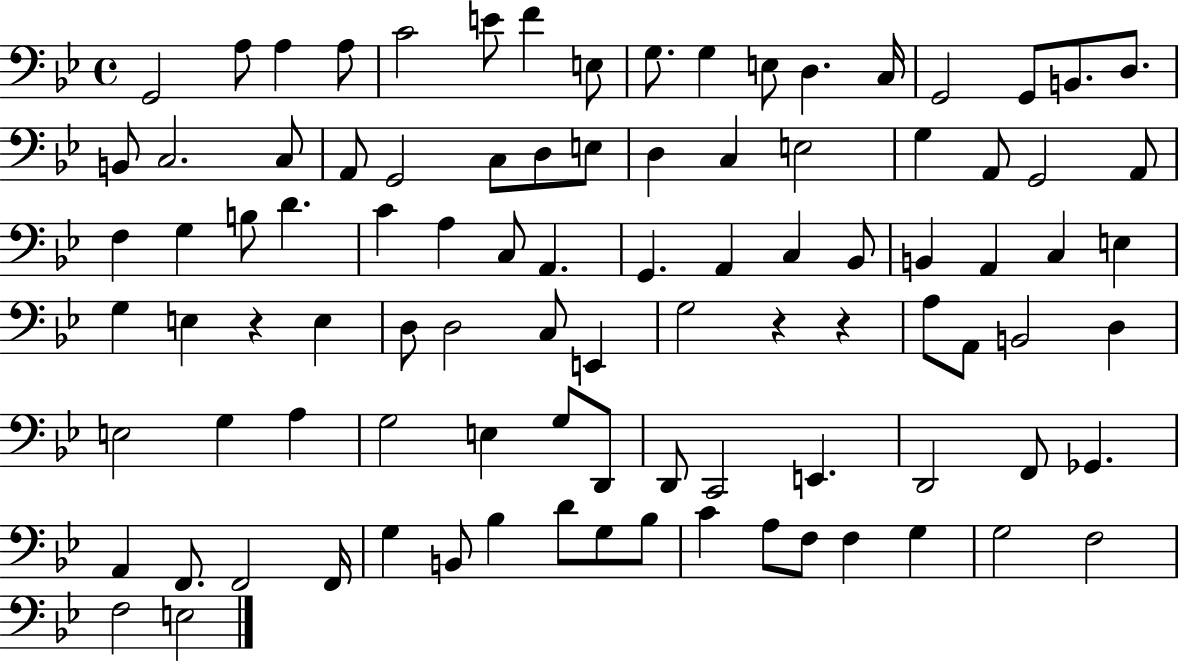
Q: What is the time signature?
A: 4/4